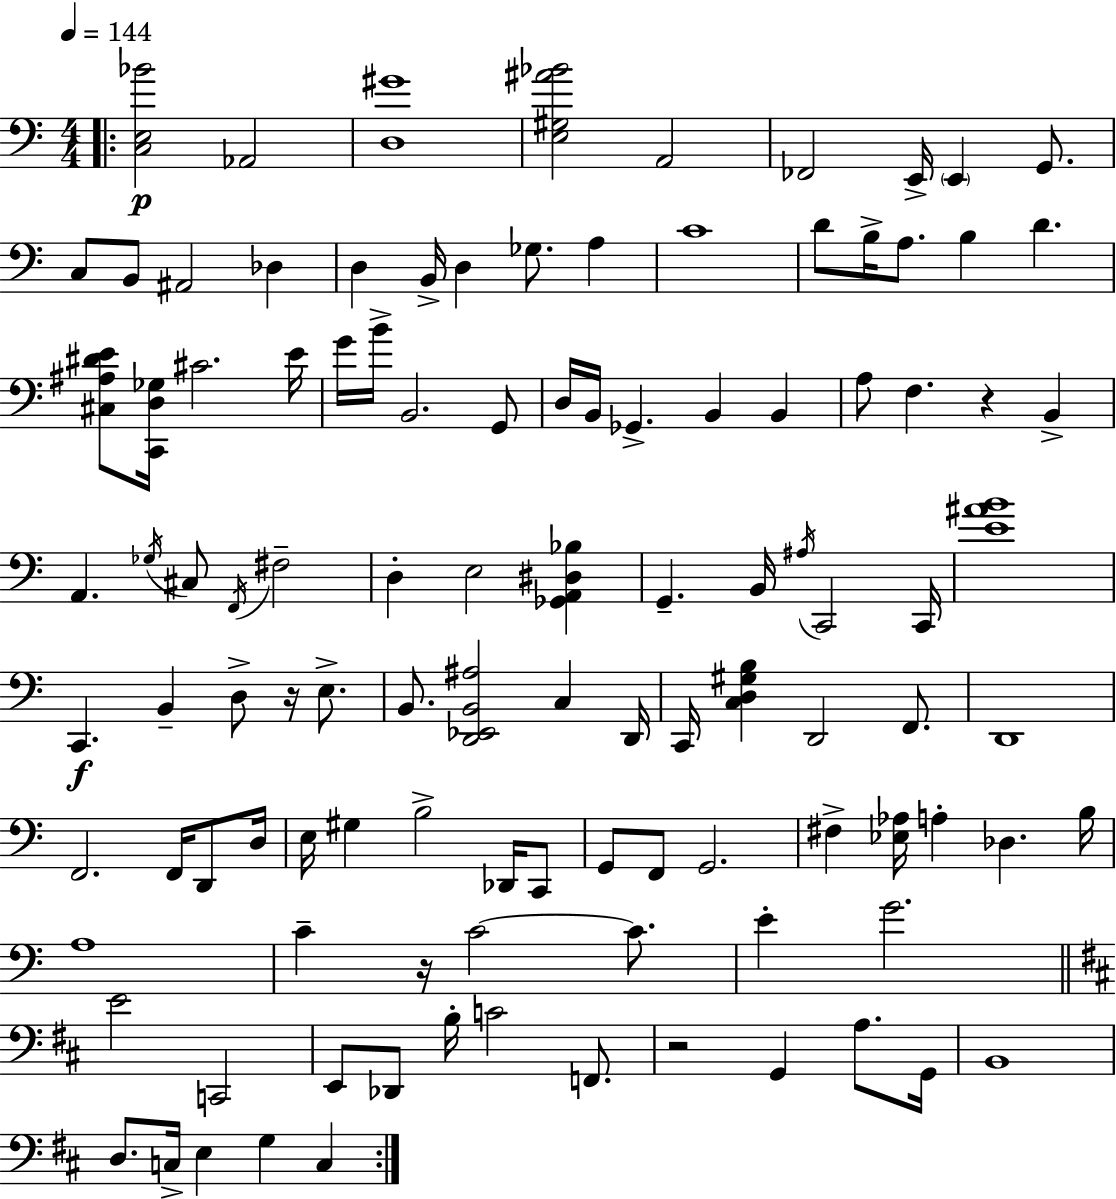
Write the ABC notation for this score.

X:1
T:
M:4/4
L:1/8
Q:1/4=144
K:C clef=bass
|: !p![C,E,_B]4 _A,,4 | [D,^G]8 | [E,^G,^A_B]4 =A,,4 | _F,,4 !accent!E,,/2 E,,2 G,,3/2 |
C, B,, ^A,,4 _D,2 | D,2 !accent!B,,/2 D,2 _G,3/2 A,2 | C8 | D !accent!B,/2 A,3/2 B,2 D3 |
[^C,^A,^DE] [=C,,=D,_G,]/2 ^C6 E/2 | G/2 !accent!B/2 B,,6 G,, | D,/2 B,,/2 !accent!_G,,3 B,,2 B,,2 | A, F,3 z2 !accent!B,,2 |
A,,3 {/_G,/2} ^C, {/F,,/2} !tenuto!^F,4 | .D,2 E,4 [_G,,A,,^D,_B,]2 | !tenuto!G,,3 B,,/2 {/^A,/2} C,,4 C,,/2 | [E^AB]8 |
!f!C,,3 !tenuto!B,,2 !accent!D, z/2 !accent!E,3/2 | B,,3/2 [D,,_E,,B,,^A,]4 C,2 D,,/2 | C,,/2 [C,D,^G,B,]2 D,,4 F,,3/2 | D,,8 |
F,,6 F,,/2 D,, D,/2 | E,/2 ^G,2 !accent!B,4 _D,,/2 C,, | G,, F,, G,,6 | !accent!^F,2 [_E,_A,]/2 .=A,2 _D,3 B,/2 |
A,8 | !tenuto!C2 z/2 C4- C3/2 | .E2 G6 ||
K:D clef=bass
E4 =C,,4 | E,, _D,, .B,/2 =C4 =F,,3/2 | z4 G,,2 A,3/2 G,,/2 | B,,8 |
D,3/2 !accent!=C,/2 E,2 G,2 =C,2 :|